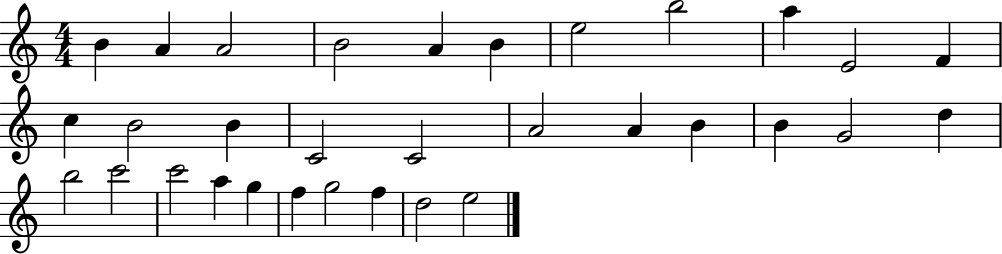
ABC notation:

X:1
T:
M:4/4
L:1/8
K:C
B2 A2 A4 | B4 A2 B2 | e4 b4 | a2 E4 F2 |
c2 B4 B2 | C4 C4 | A4 A2 B2 | B2 G4 d2 |
b4 c'4 | c'4 a2 g2 | f2 g4 f2 | d4 e4 |]